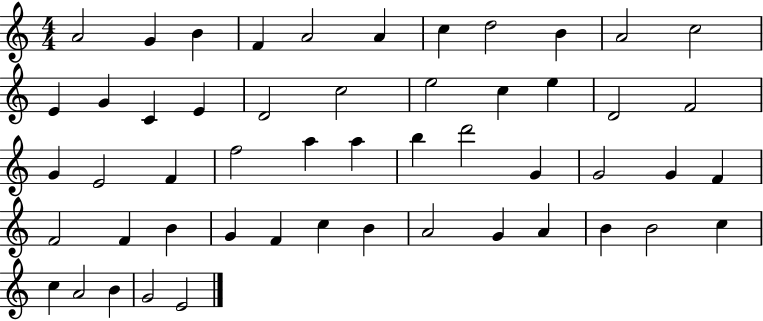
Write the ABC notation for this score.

X:1
T:
M:4/4
L:1/8
K:C
A4 G2 B2 | F2 A4 A2 | c2 d4 B2 | A4 c4 |
E2 G2 C2 E2 | D4 c4 | e4 c2 e2 | D4 F4 |
G2 E4 F2 | f4 a2 a2 | b2 d'4 G2 | G4 G2 F2 |
F4 F2 B2 | G2 F2 c2 B2 | A4 G2 A2 | B2 B4 c2 |
c2 A4 B2 | G4 E4 |]